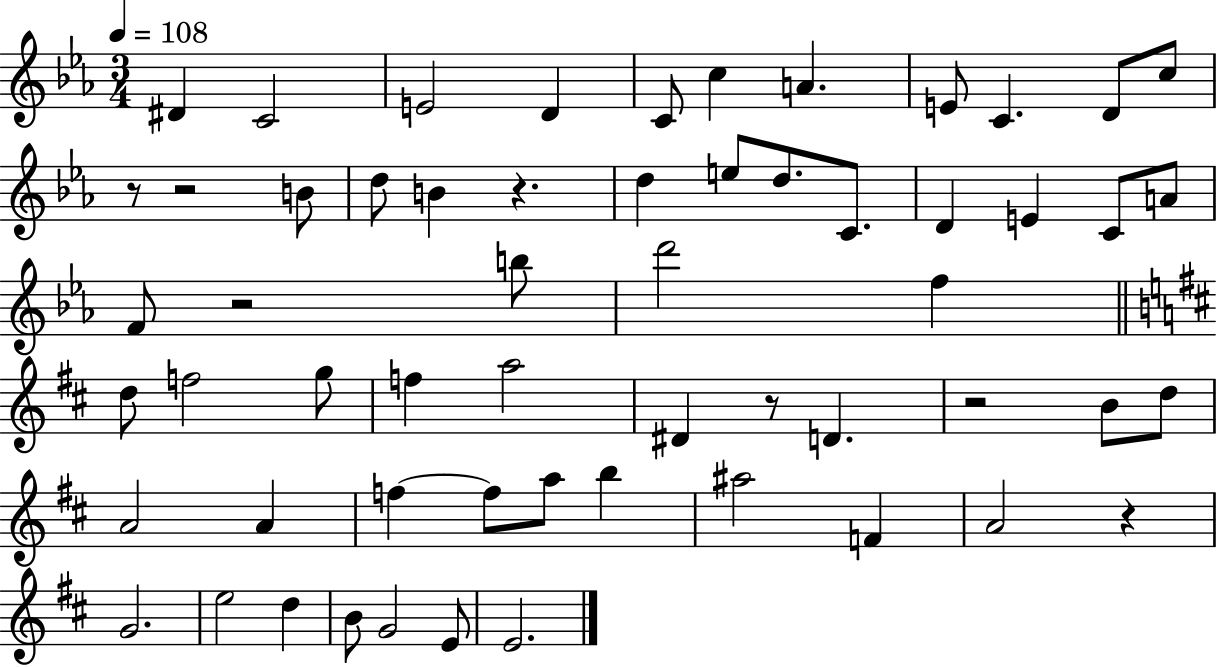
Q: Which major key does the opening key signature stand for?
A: Eb major